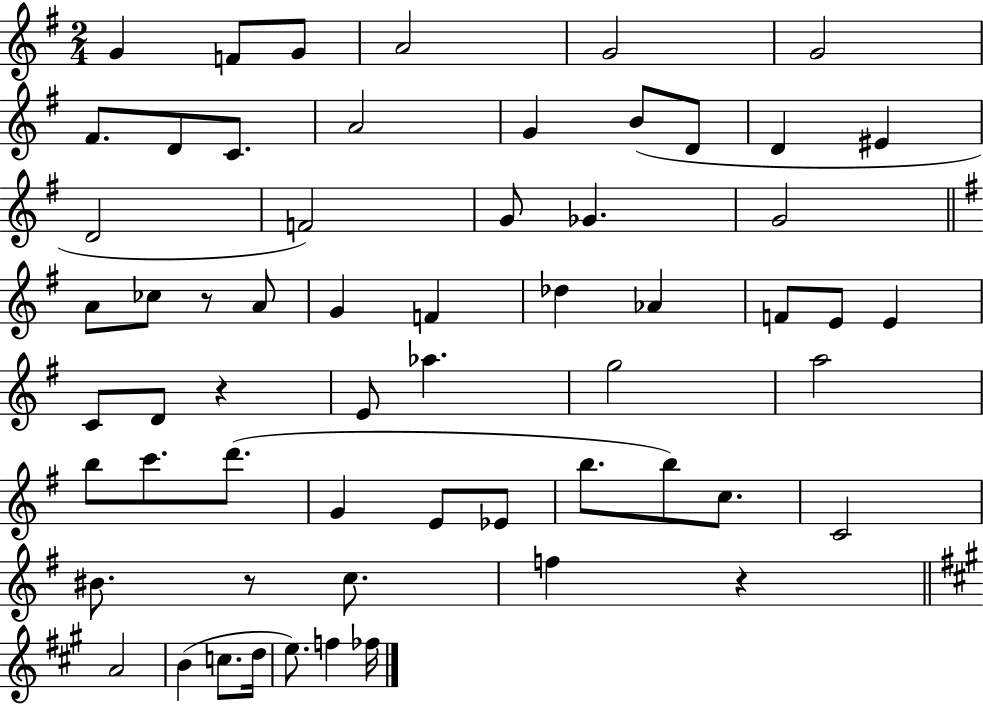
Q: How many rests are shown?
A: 4